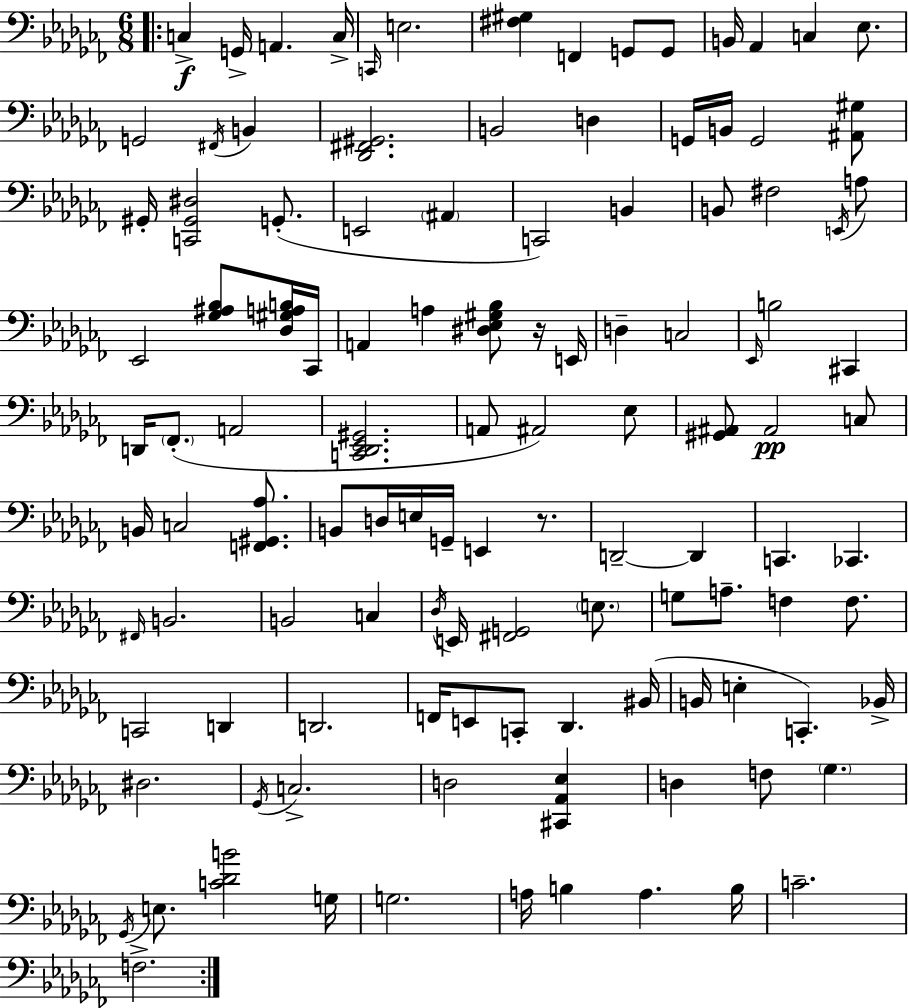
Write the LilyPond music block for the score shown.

{
  \clef bass
  \numericTimeSignature
  \time 6/8
  \key aes \minor
  \repeat volta 2 { \bar ".|:" c4->\f g,16-> a,4. c16-> | \grace { c,16 } e2. | <fis gis>4 f,4 g,8 g,8 | b,16 aes,4 c4 ees8. | \break g,2 \acciaccatura { fis,16 } b,4 | <des, fis, gis,>2. | b,2 d4 | g,16 b,16 g,2 <ais, gis>8 | \break gis,16-. <c, gis, dis>2 g,8.-.( | e,2 \parenthesize ais,4 | c,2) b,4 | b,8 fis2 \acciaccatura { e,16 } a8 | \break ees,2 <ges ais bes>8 <des gis a b>16 ces,16 | a,4 a4 <dis ees gis bes>8 r16 e,16 | d4-- c2 | \grace { ees,16 } b2 cis,4 | \break d,16 \parenthesize fes,8.-.( a,2 | <c, des, ees, gis,>2. | a,8 ais,2) ees8 | <gis, ais,>8 ais,2\pp c8 | \break b,16 c2 <f, gis, aes>8. | b,8 d16 e16 g,16-- e,4 r8. | d,2--~ d,4 | c,4. ces,4. | \break \grace { fis,16 } b,2. | b,2 c4 | \acciaccatura { des16 } e,16 <fis, g,>2 \parenthesize e8. | g8 a8.-- f4 f8. | \break c,2 d,4 | d,2. | f,16 e,8 c,8-. des,4. bis,16( | b,16 e4-. c,4.-.) bes,16-> | \break dis2. | \acciaccatura { ges,16 } c2.-> | d2 <cis, aes, ees>4 | d4 f8 \parenthesize ges4. | \break \acciaccatura { ges,16 } e8. <c' des' b'>2 g16 | g2. | a16 b4 a4. b16 | c'2.-- | \break f2.-> | }
}